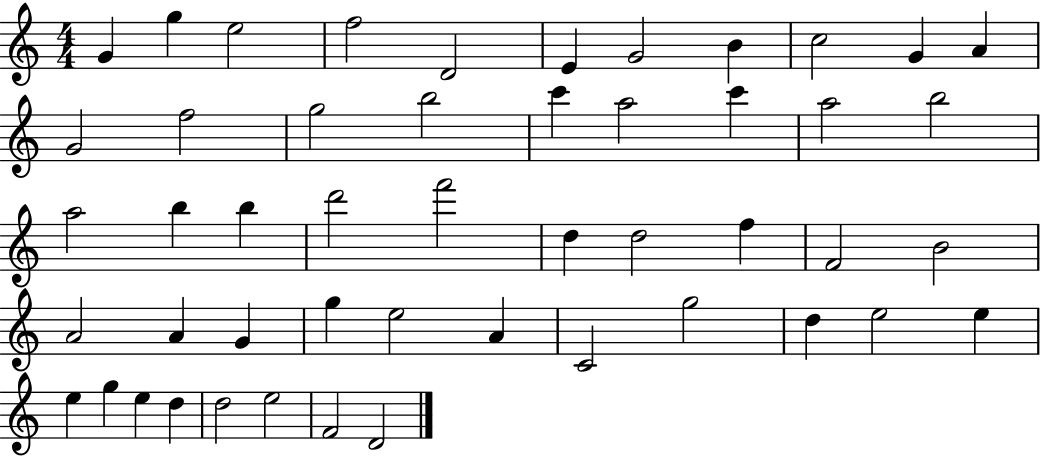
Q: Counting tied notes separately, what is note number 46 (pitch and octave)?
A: D5